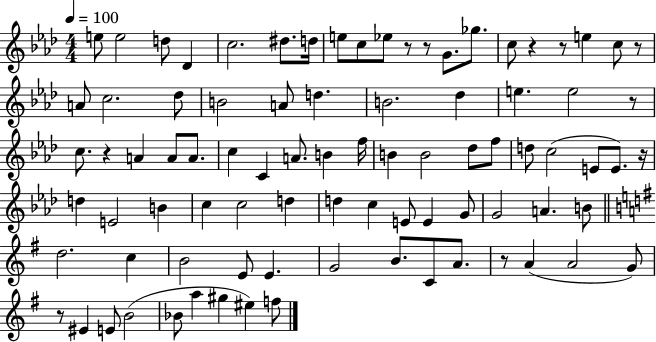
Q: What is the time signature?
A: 4/4